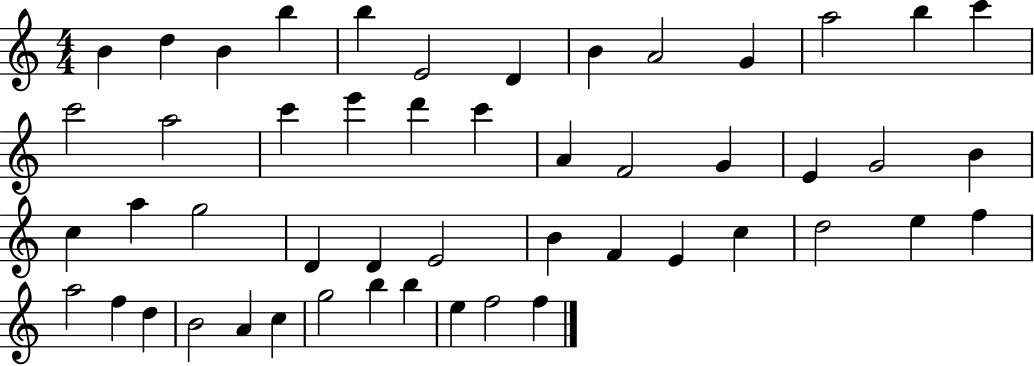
{
  \clef treble
  \numericTimeSignature
  \time 4/4
  \key c \major
  b'4 d''4 b'4 b''4 | b''4 e'2 d'4 | b'4 a'2 g'4 | a''2 b''4 c'''4 | \break c'''2 a''2 | c'''4 e'''4 d'''4 c'''4 | a'4 f'2 g'4 | e'4 g'2 b'4 | \break c''4 a''4 g''2 | d'4 d'4 e'2 | b'4 f'4 e'4 c''4 | d''2 e''4 f''4 | \break a''2 f''4 d''4 | b'2 a'4 c''4 | g''2 b''4 b''4 | e''4 f''2 f''4 | \break \bar "|."
}